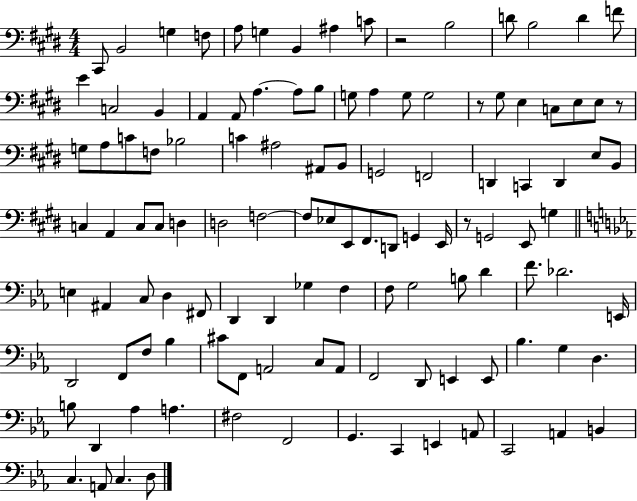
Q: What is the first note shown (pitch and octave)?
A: C#2